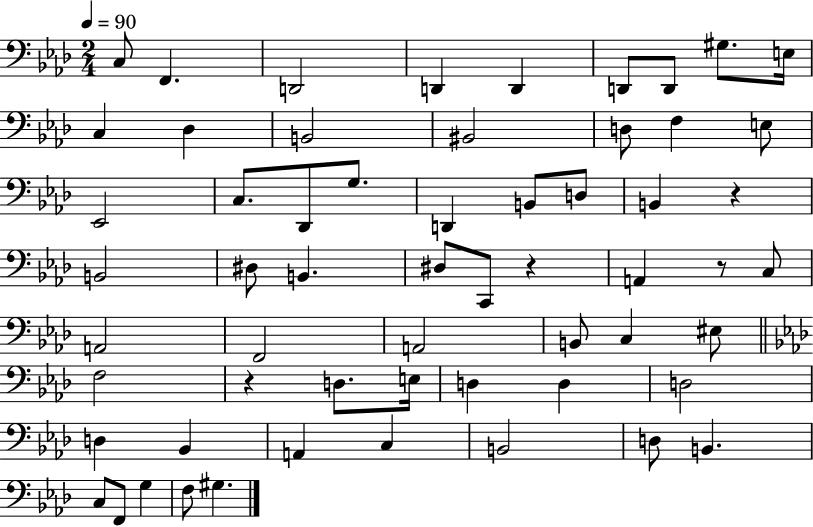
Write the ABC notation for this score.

X:1
T:
M:2/4
L:1/8
Q:1/4=90
K:Ab clef=bass
C, F,,3 | =D,,4 | =D,,2 =D,,2 | =D,, =D,, ^G,3/2 =E,/2 |
C,2 D,2 | =B,,4 | ^B,,4 | =D, F,2 =E, |
E,,4 | C,3/2 D,, G,3/2 | =D,,2 =B,, =D, | =B,,2 z2 |
=B,,4 | ^D, =B,,3 | ^D, C,, z2 | =A,,2 z C, |
=A,,4 | F,,4 | =A,,4 | =B,, C,2 ^E, ||
K:Ab clef=bass
F,4 | z2 =D,3/2 =E,/2 | =D,2 =D,2 | =D,4 |
=D,2 B,,2 | =A,,2 C,2 | =B,,4 | =D, =B,,3 |
C, F,, G,2 | F, ^G,3 |]